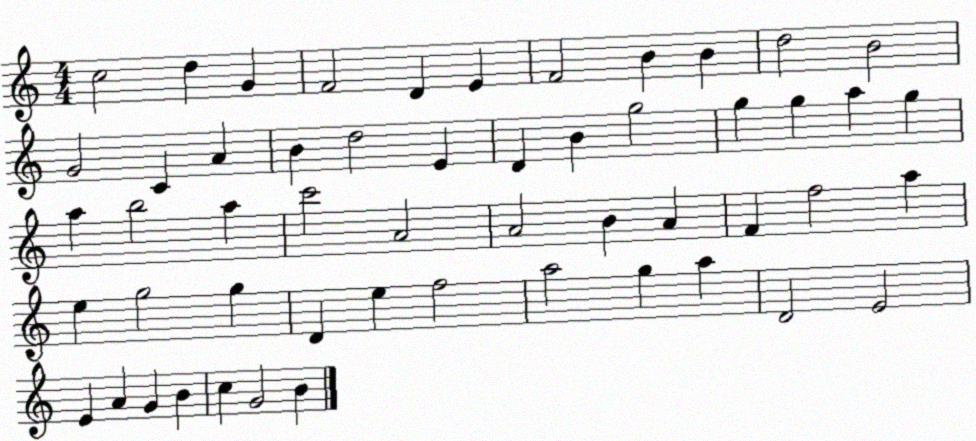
X:1
T:
M:4/4
L:1/8
K:C
c4 d2 G2 | F4 D2 E2 | F4 B2 B2 | d4 B4 |
G4 C2 A2 | B2 d4 E2 | D2 B2 g4 | g2 g2 a2 g2 |
a2 b4 a2 | c'4 A4 | A4 B2 A2 | F2 f4 a2 |
e2 g4 g2 | D2 e2 f4 | a4 g2 a2 | D4 E4 |
E2 A2 G2 B2 | c2 G4 B2 |]